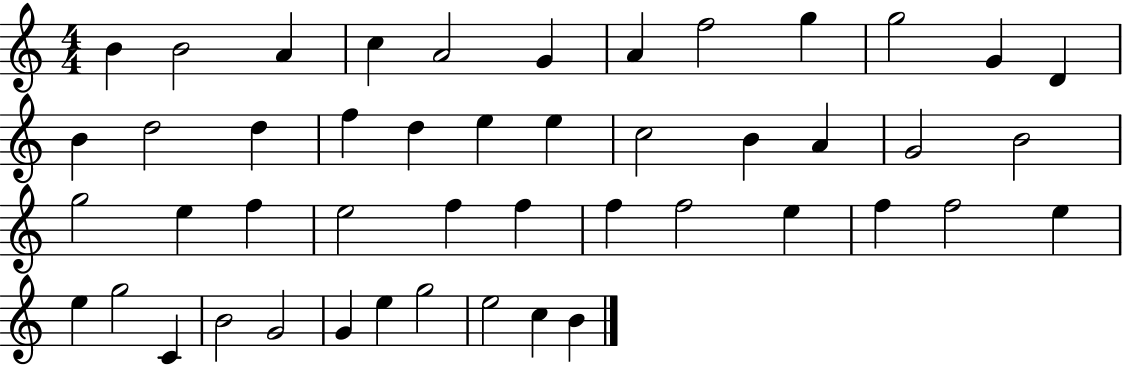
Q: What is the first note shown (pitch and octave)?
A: B4